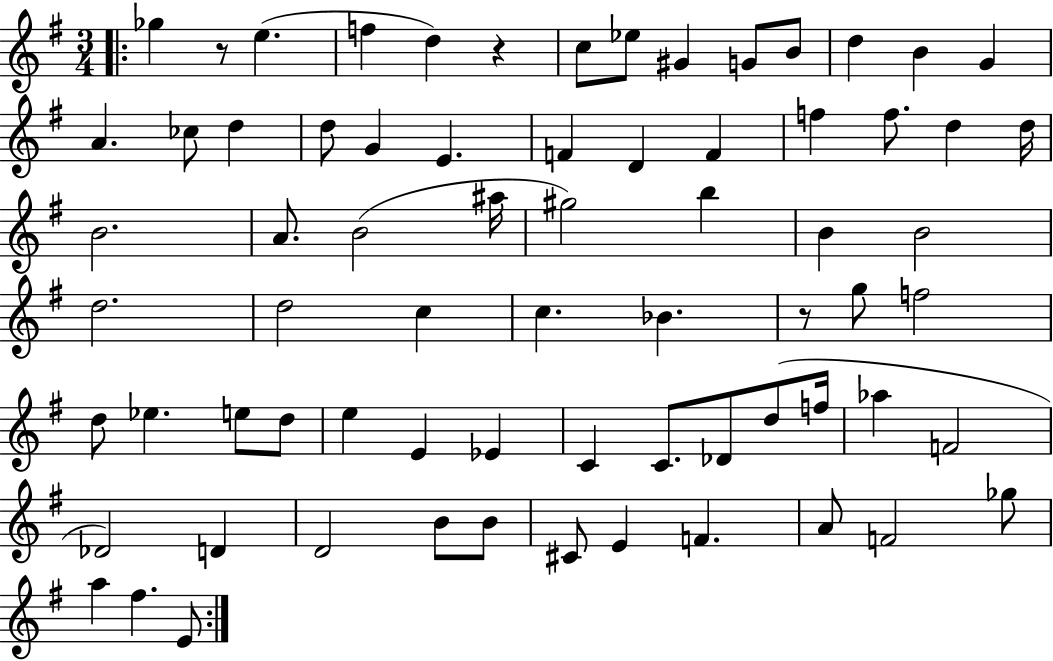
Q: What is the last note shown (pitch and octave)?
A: E4